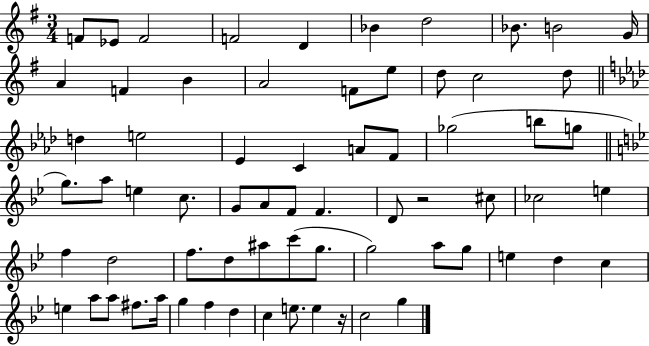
{
  \clef treble
  \numericTimeSignature
  \time 3/4
  \key g \major
  f'8 ees'8 f'2 | f'2 d'4 | bes'4 d''2 | bes'8. b'2 g'16 | \break a'4 f'4 b'4 | a'2 f'8 e''8 | d''8 c''2 d''8 | \bar "||" \break \key aes \major d''4 e''2 | ees'4 c'4 a'8 f'8 | ges''2( b''8 g''8 | \bar "||" \break \key bes \major g''8.) a''8 e''4 c''8. | g'8 a'8 f'8 f'4. | d'8 r2 cis''8 | ces''2 e''4 | \break f''4 d''2 | f''8. d''8 ais''8 c'''8( g''8. | g''2) a''8 g''8 | e''4 d''4 c''4 | \break e''4 a''8 a''8 fis''8. a''16 | g''4 f''4 d''4 | c''4 e''8. e''4 r16 | c''2 g''4 | \break \bar "|."
}